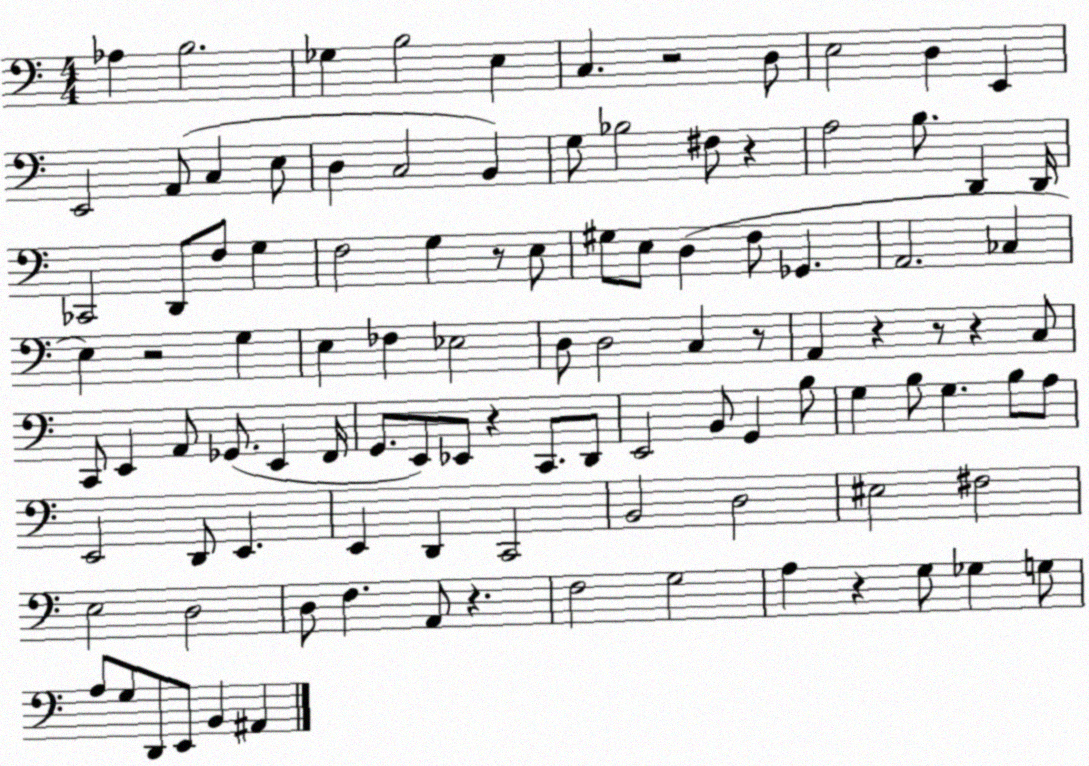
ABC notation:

X:1
T:
M:4/4
L:1/8
K:C clef=bass
_A,2 B,6 | _G,2 B,4 E,2 | C,3 z4 D, | E,4 D,2 E,,2 |
E,,4 (A,, C,2 E, | D,2 C,4 B,,2) | G, _B,4 ^F, z2 | A,4 B,3/2 D,,2 D,,/2 |
_C,,4 D,, F, G,2 | F,4 G,2 z E, | ^G, E, (D,2 F, _G,,3 | A,,6 _C,2 |
E,2) z4 G,2 | E,2 _F,2 _E,4 | D, D,4 C,2 z | A,,2 z2 z z2 C, |
C,, E,,2 A,, (_G,,3/2 E,,2 F,,/2 | G,,3/2 E,,) _E,, z2 C,,3/2 D,, | E,,4 B,, G,,2 B, | G,2 B, G,3 B, A, |
E,,4 D,, E,,3 | E,,2 D,,2 C,,4 | B,,4 D,4 | ^E,4 ^F,4 |
E,4 D,4 | D, F,3 A,, z3 | F,4 G,4 | A,2 z2 G, _G,2 =G, |
A, G, D,, E,, B,,2 ^A,,2 |]